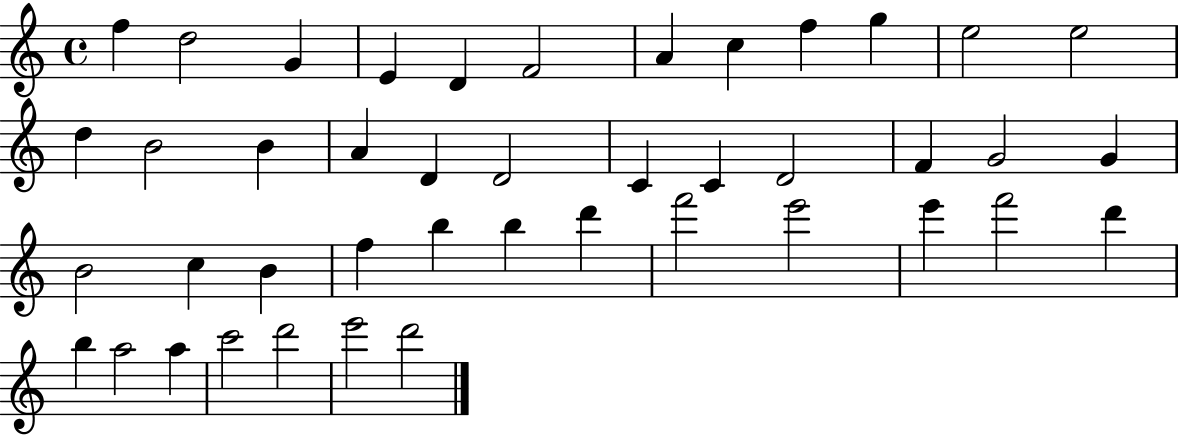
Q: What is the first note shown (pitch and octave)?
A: F5